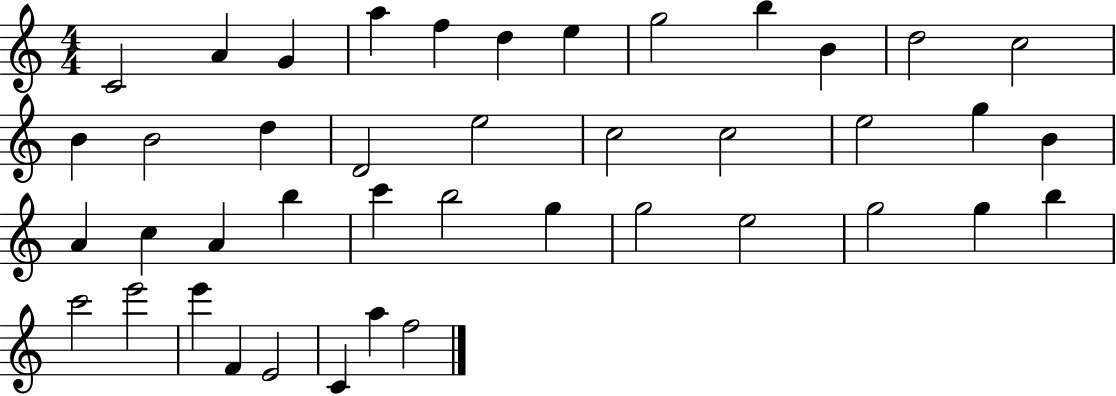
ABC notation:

X:1
T:
M:4/4
L:1/8
K:C
C4 A2 G2 | a2 f2 d2 e2 | g4 b2 B2 | d4 c4 |
B2 B4 d2 | D4 e4 | c4 c4 | e4 g2 B2 |
A2 c2 A2 b2 | c'2 b4 g2 | g4 e4 | g4 g2 b2 |
c'4 e'4 | e'2 F2 E4 | C2 a2 f4 |]